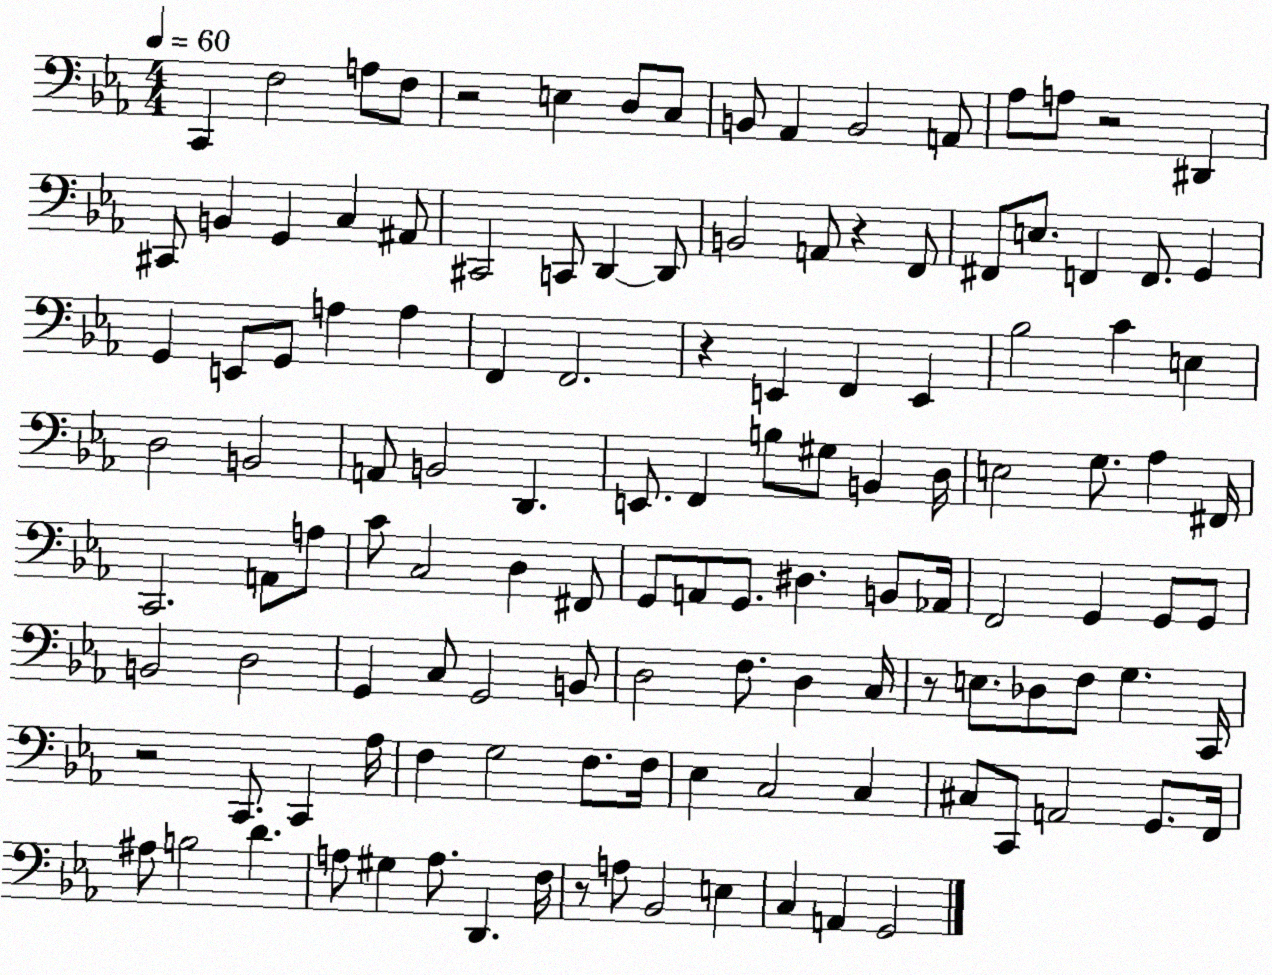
X:1
T:
M:4/4
L:1/8
Q:1/4=60
K:Eb clef=bass
C,,2 F,4 =A, F, | z4 =E,2 D, C, | =B,, A,,2 =B,,4 =A,, | A, =A, z4 ^D,,2 |
^C,, =B,,2 G,,2 =C,2 ^A,, | ^C,,4 =C,, D,,2- D,, | =B,,4 =A,, z2 F,, | ^F,, =E,3/2 =F,,2 =F,,3/2 G,,2 |
G,,2 =E,, G,, =A,2 =A,2 | F,,2 F,,6 | z2 =E,,2 F,,2 =E,,2 | B,4 C2 =E,2 |
D,4 =B,,4 | =A,, =B,,4 D,,3 | =E,,3/2 F,,2 =B, ^G, =B,,2 D,/2 | =E,4 G,3/2 A,2 ^F,,/2 |
C,,6 =A,, =A, | C C,4 D,2 ^F,, | G,, =A,, G,,3/2 ^D,3 =B,, _A,,/2 | F,,4 G,,2 G,, G,, |
=B,,4 D,4 | G,,2 C, G,,4 =B,, | D,4 F,3/2 D,2 C,/2 | z =E,3/2 _D, F, G,3 C,,/2 |
z4 C,,3/2 C,,2 A,/2 | F,2 G,4 F,3/2 F,/2 | E,2 C,4 C,2 | ^C, =C,, =A,,4 G,,3/2 F,,/2 |
^A, =B,4 D3 | =A, ^G,2 =A,3/2 D,,3 F,/2 | z =A, B,,4 =E,2 | C,2 =A,,2 G,,4 |]